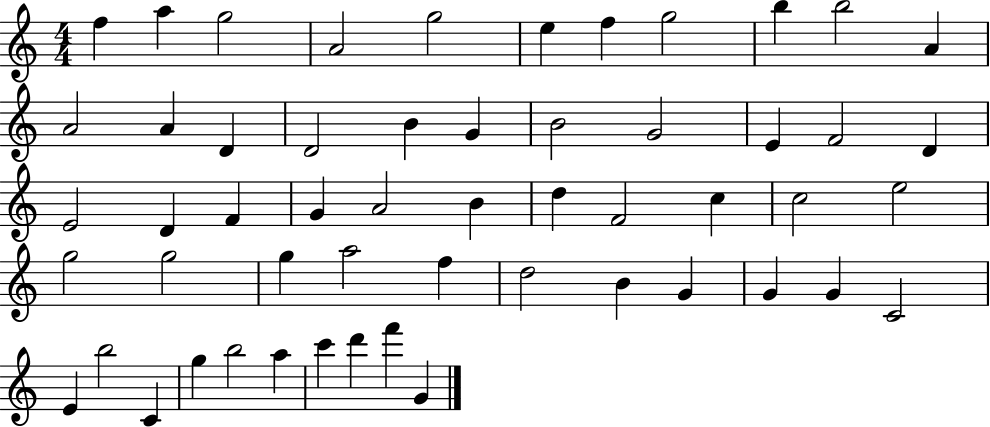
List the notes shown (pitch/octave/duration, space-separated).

F5/q A5/q G5/h A4/h G5/h E5/q F5/q G5/h B5/q B5/h A4/q A4/h A4/q D4/q D4/h B4/q G4/q B4/h G4/h E4/q F4/h D4/q E4/h D4/q F4/q G4/q A4/h B4/q D5/q F4/h C5/q C5/h E5/h G5/h G5/h G5/q A5/h F5/q D5/h B4/q G4/q G4/q G4/q C4/h E4/q B5/h C4/q G5/q B5/h A5/q C6/q D6/q F6/q G4/q